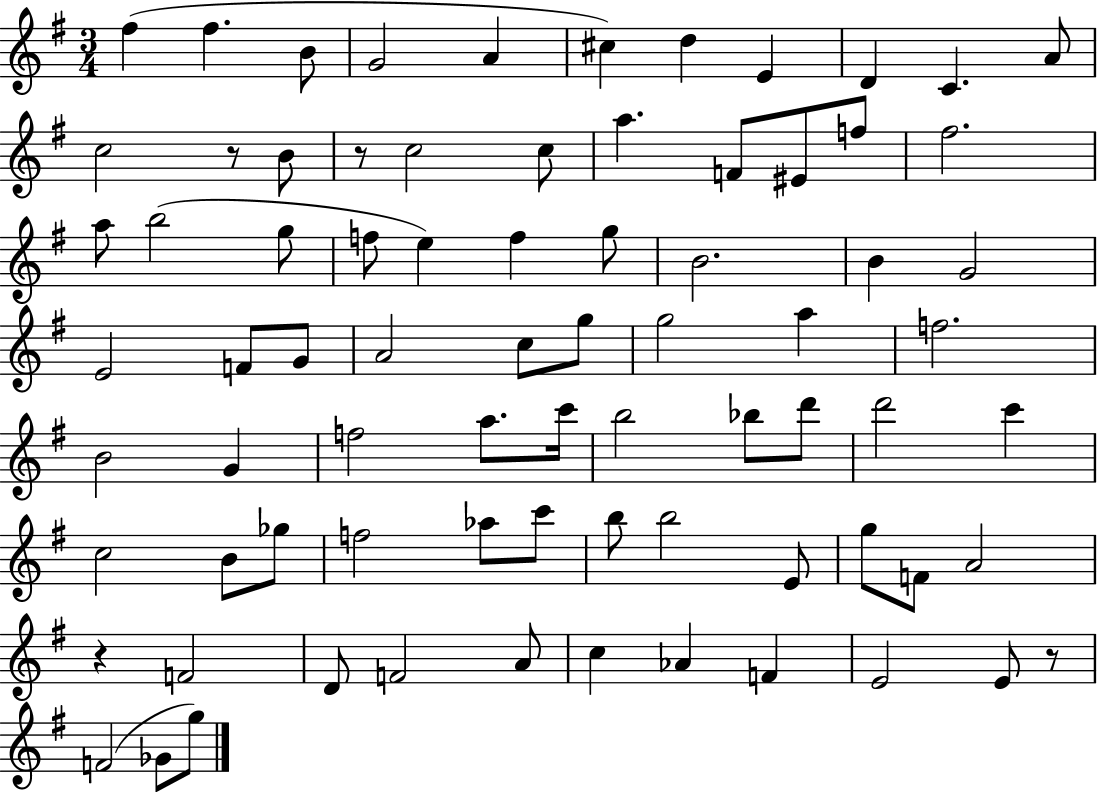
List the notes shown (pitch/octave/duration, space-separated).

F#5/q F#5/q. B4/e G4/h A4/q C#5/q D5/q E4/q D4/q C4/q. A4/e C5/h R/e B4/e R/e C5/h C5/e A5/q. F4/e E#4/e F5/e F#5/h. A5/e B5/h G5/e F5/e E5/q F5/q G5/e B4/h. B4/q G4/h E4/h F4/e G4/e A4/h C5/e G5/e G5/h A5/q F5/h. B4/h G4/q F5/h A5/e. C6/s B5/h Bb5/e D6/e D6/h C6/q C5/h B4/e Gb5/e F5/h Ab5/e C6/e B5/e B5/h E4/e G5/e F4/e A4/h R/q F4/h D4/e F4/h A4/e C5/q Ab4/q F4/q E4/h E4/e R/e F4/h Gb4/e G5/e